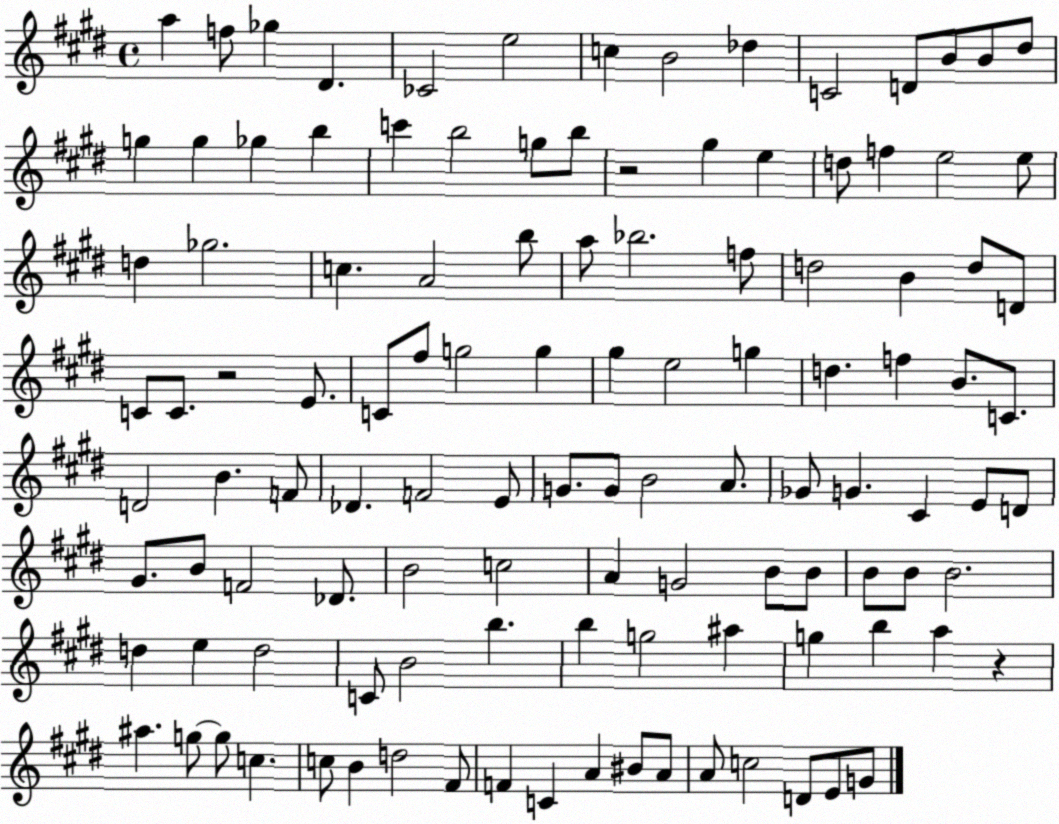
X:1
T:
M:C
L:1/8
K:E
a2 =f _g2 D3 | _C4 e4 | =c2 B4 _d2 | =C4 =D B B ^d |
=g2 =g2 _g2 b2 | =c'2 b4 =g b | z4 g2 e2 | =d =f2 e4 e |
=d2 _g6 | =c3 A4 b | a _b6 =f | =d4 B2 =d =D |
=C =C3/2 z4 E3/2 | =C f =g4 =g2 | g2 e4 =g2 | =d3 =f2 B3/2 =C3/2 |
=D4 B3 =F | _D3 =F4 E | =G3/2 =G B4 A3/2 | _G =G3 C2 E =D |
G3/2 B =F4 _D3/2 | B4 =c4 | A2 =G4 B B | B B B6 |
=d2 e2 =d4 | =C B4 b3 | b2 =g4 ^a2 | =g2 b2 a2 z2 |
^a3 =g- =g =c3 | =c B2 =d4 F | =F2 =C2 A2 ^B A | A =c4 =D E =G |]